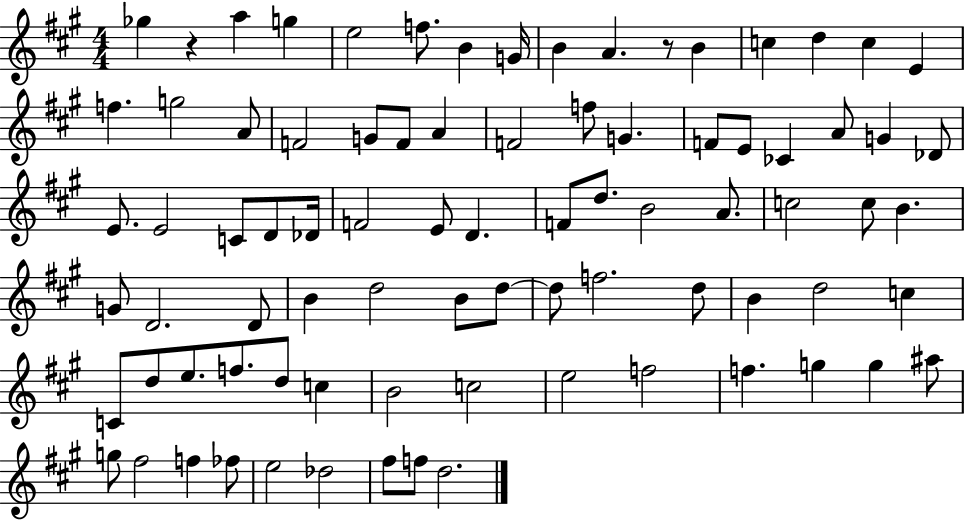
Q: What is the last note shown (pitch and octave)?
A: D5